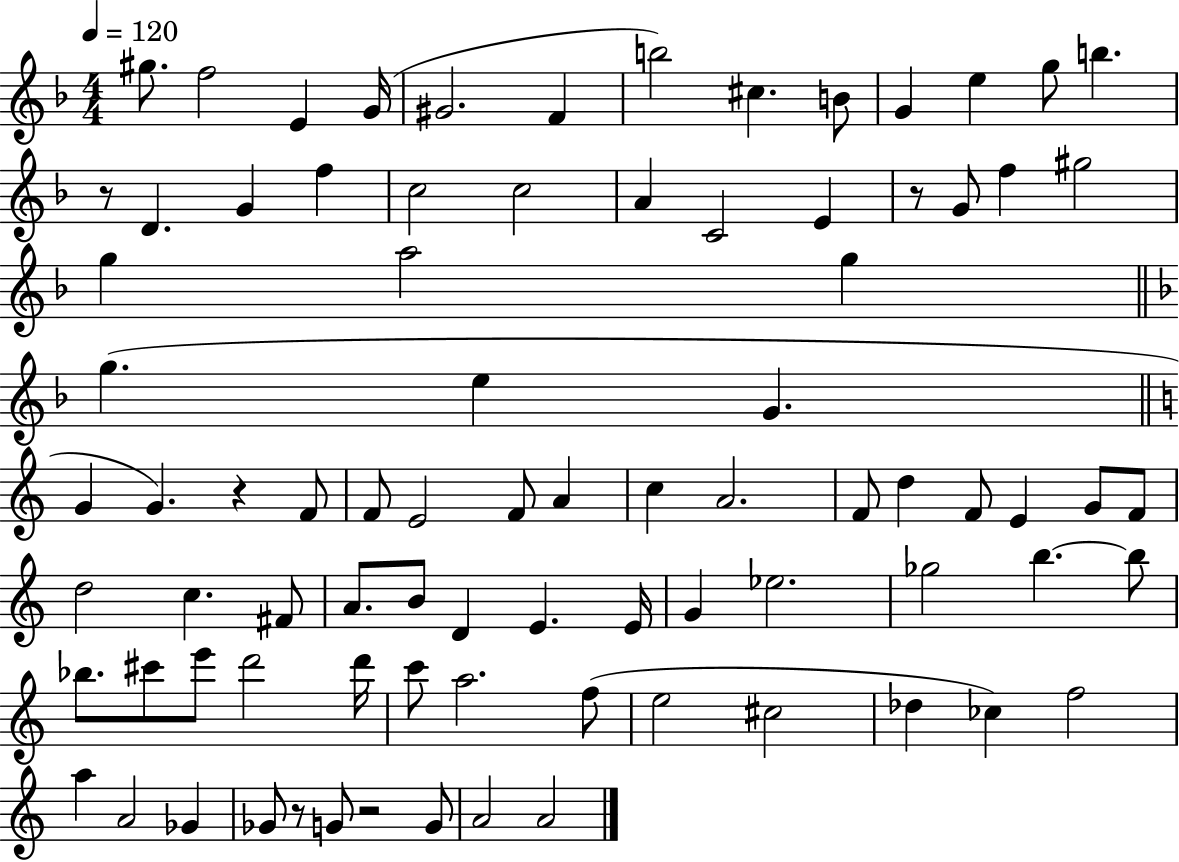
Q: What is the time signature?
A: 4/4